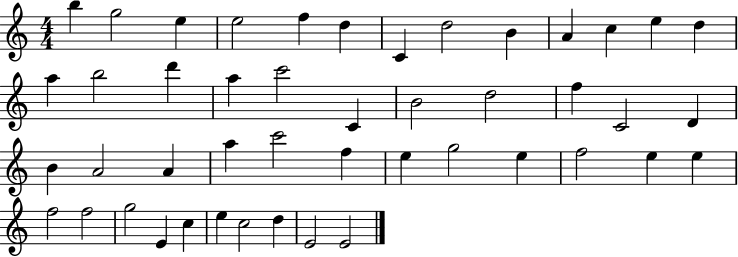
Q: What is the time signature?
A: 4/4